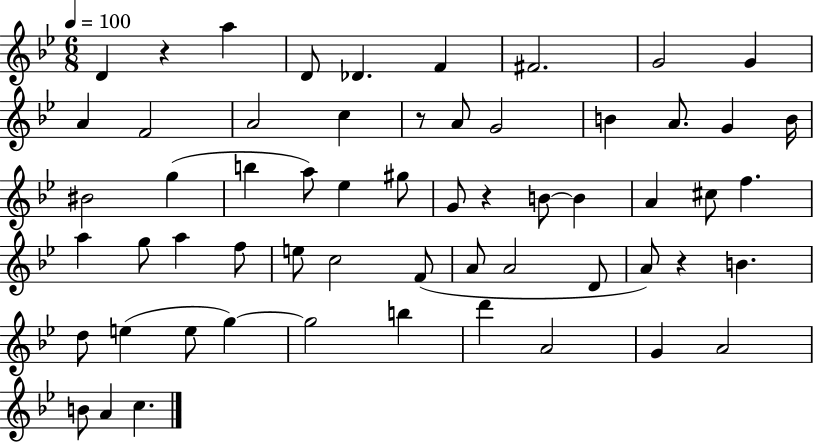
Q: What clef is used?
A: treble